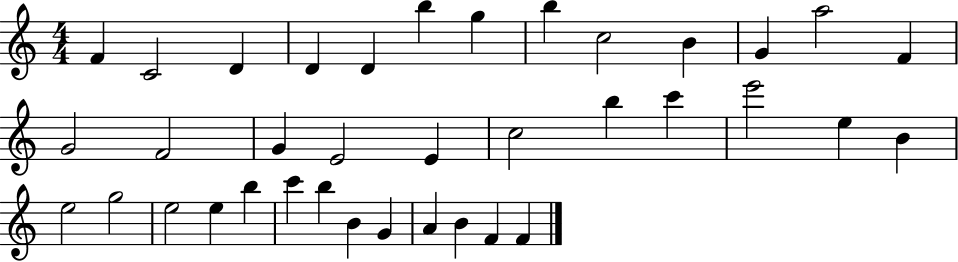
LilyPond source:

{
  \clef treble
  \numericTimeSignature
  \time 4/4
  \key c \major
  f'4 c'2 d'4 | d'4 d'4 b''4 g''4 | b''4 c''2 b'4 | g'4 a''2 f'4 | \break g'2 f'2 | g'4 e'2 e'4 | c''2 b''4 c'''4 | e'''2 e''4 b'4 | \break e''2 g''2 | e''2 e''4 b''4 | c'''4 b''4 b'4 g'4 | a'4 b'4 f'4 f'4 | \break \bar "|."
}